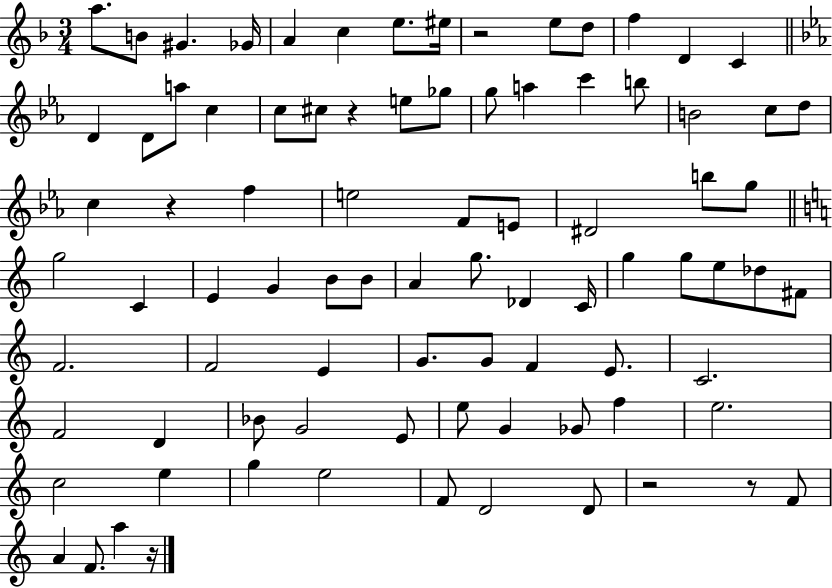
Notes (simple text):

A5/e. B4/e G#4/q. Gb4/s A4/q C5/q E5/e. E#5/s R/h E5/e D5/e F5/q D4/q C4/q D4/q D4/e A5/e C5/q C5/e C#5/e R/q E5/e Gb5/e G5/e A5/q C6/q B5/e B4/h C5/e D5/e C5/q R/q F5/q E5/h F4/e E4/e D#4/h B5/e G5/e G5/h C4/q E4/q G4/q B4/e B4/e A4/q G5/e. Db4/q C4/s G5/q G5/e E5/e Db5/e F#4/e F4/h. F4/h E4/q G4/e. G4/e F4/q E4/e. C4/h. F4/h D4/q Bb4/e G4/h E4/e E5/e G4/q Gb4/e F5/q E5/h. C5/h E5/q G5/q E5/h F4/e D4/h D4/e R/h R/e F4/e A4/q F4/e. A5/q R/s